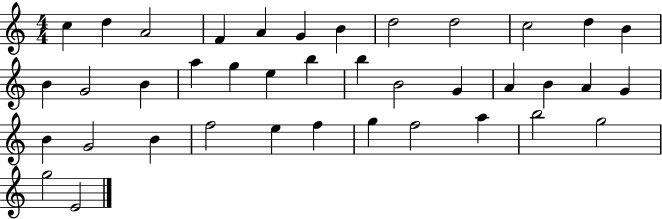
{
  \clef treble
  \numericTimeSignature
  \time 4/4
  \key c \major
  c''4 d''4 a'2 | f'4 a'4 g'4 b'4 | d''2 d''2 | c''2 d''4 b'4 | \break b'4 g'2 b'4 | a''4 g''4 e''4 b''4 | b''4 b'2 g'4 | a'4 b'4 a'4 g'4 | \break b'4 g'2 b'4 | f''2 e''4 f''4 | g''4 f''2 a''4 | b''2 g''2 | \break g''2 e'2 | \bar "|."
}